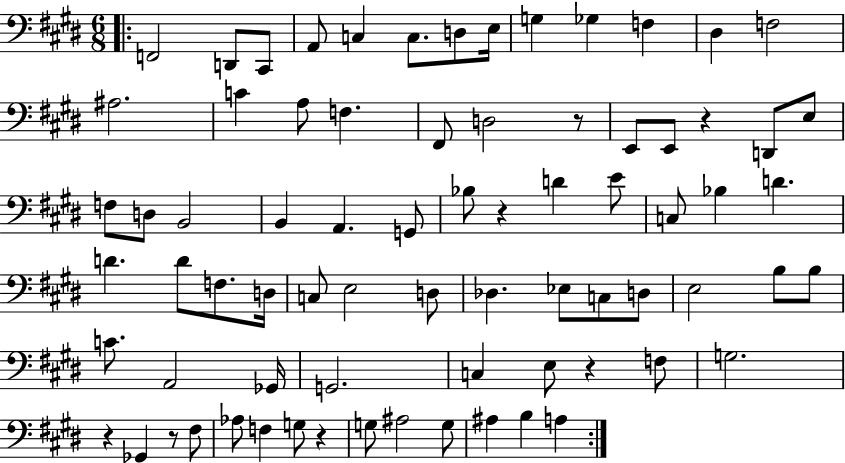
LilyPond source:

{
  \clef bass
  \numericTimeSignature
  \time 6/8
  \key e \major
  \repeat volta 2 { \bar ".|:" f,2 d,8 cis,8 | a,8 c4 c8. d8 e16 | g4 ges4 f4 | dis4 f2 | \break ais2. | c'4 a8 f4. | fis,8 d2 r8 | e,8 e,8 r4 d,8 e8 | \break f8 d8 b,2 | b,4 a,4. g,8 | bes8 r4 d'4 e'8 | c8 bes4 d'4. | \break d'4. d'8 f8. d16 | c8 e2 d8 | des4. ees8 c8 d8 | e2 b8 b8 | \break c'8. a,2 ges,16 | g,2. | c4 e8 r4 f8 | g2. | \break r4 ges,4 r8 fis8 | aes8 f4 g8 r4 | g8 ais2 g8 | ais4 b4 a4 | \break }
}